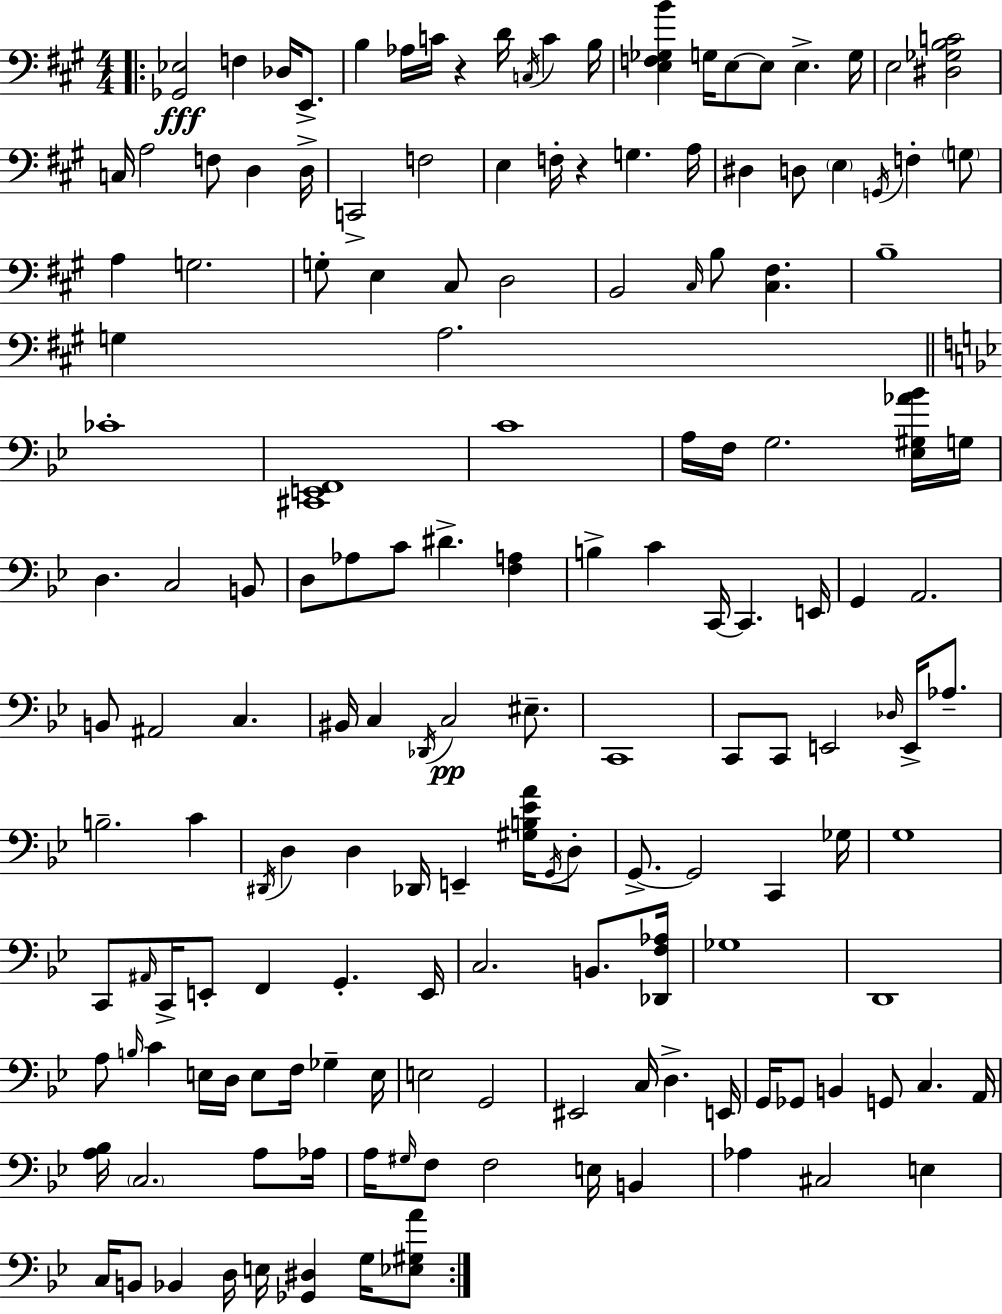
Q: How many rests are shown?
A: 2